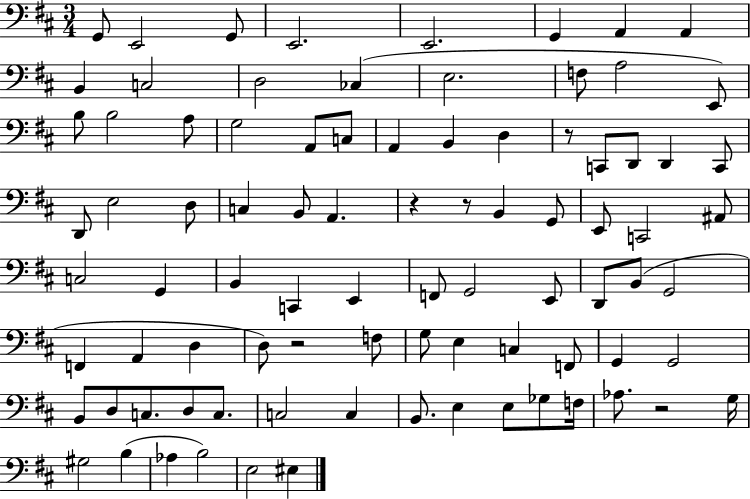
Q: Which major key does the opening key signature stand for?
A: D major